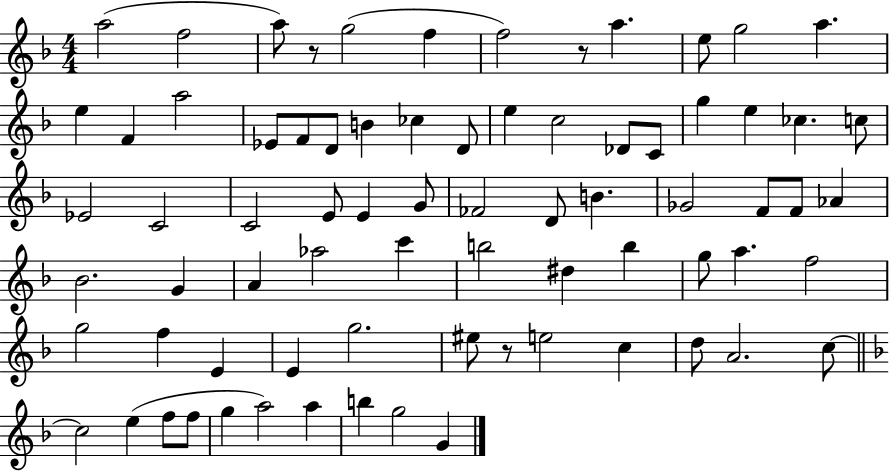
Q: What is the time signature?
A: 4/4